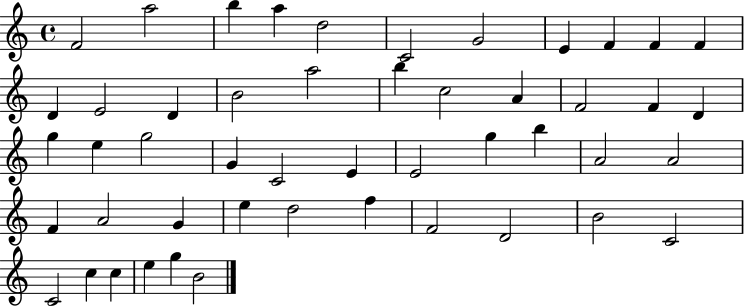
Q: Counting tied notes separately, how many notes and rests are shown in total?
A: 49